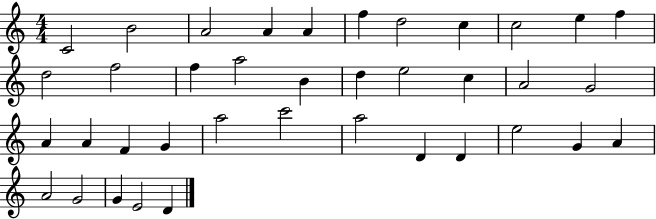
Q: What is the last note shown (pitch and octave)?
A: D4